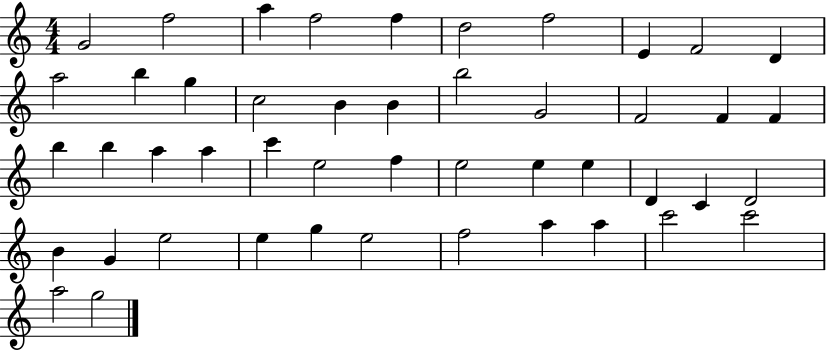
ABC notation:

X:1
T:
M:4/4
L:1/8
K:C
G4 f4 | a2 f4 f2 | d4 f4 | E2 F4 D2 |
a4 b2 g2 | c4 B2 B2 | b4 G4 | F4 F2 F2 |
b2 b2 a2 a2 | c'2 e4 f2 | e4 e2 e2 | D2 C2 D4 |
B2 G2 e4 | e2 g2 e4 | f4 a2 a2 | c'4 c'4 |
a4 g4 |]